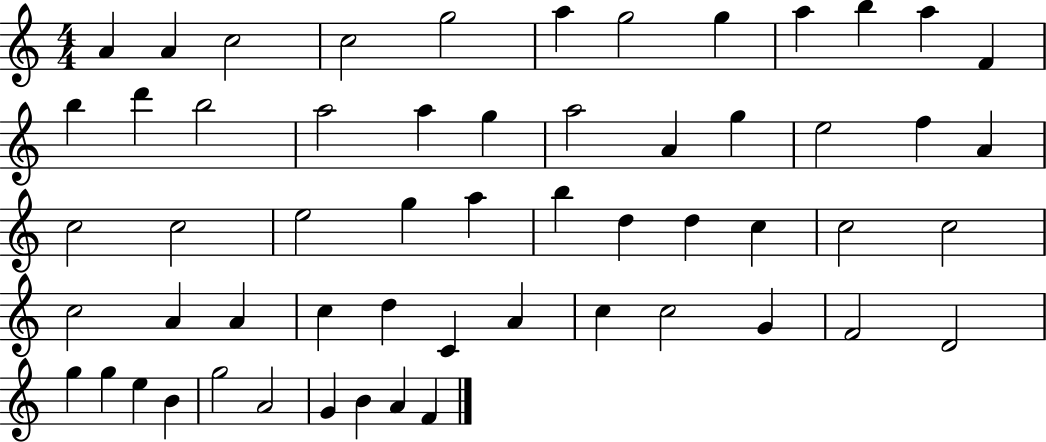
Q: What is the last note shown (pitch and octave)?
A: F4